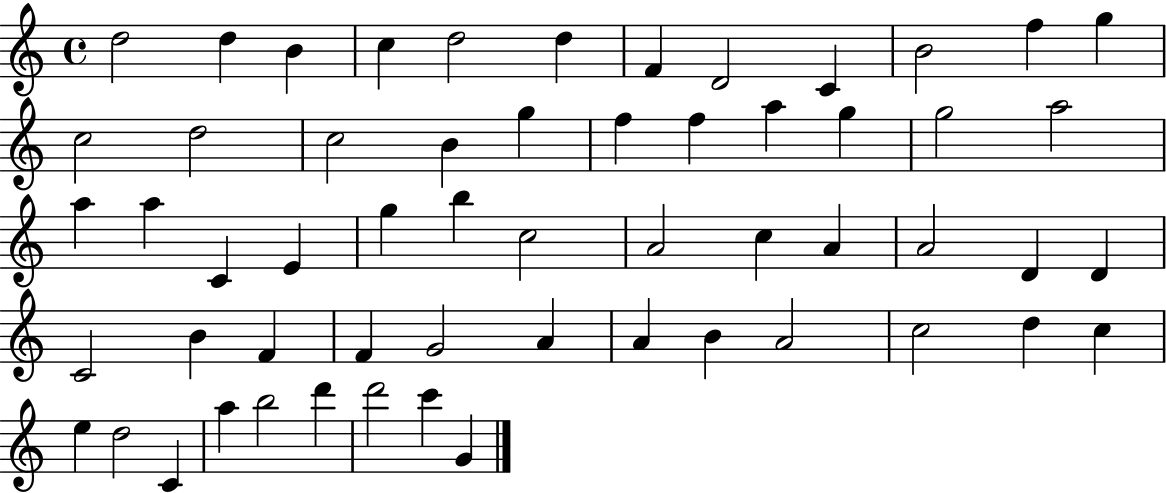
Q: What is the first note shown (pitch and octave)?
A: D5